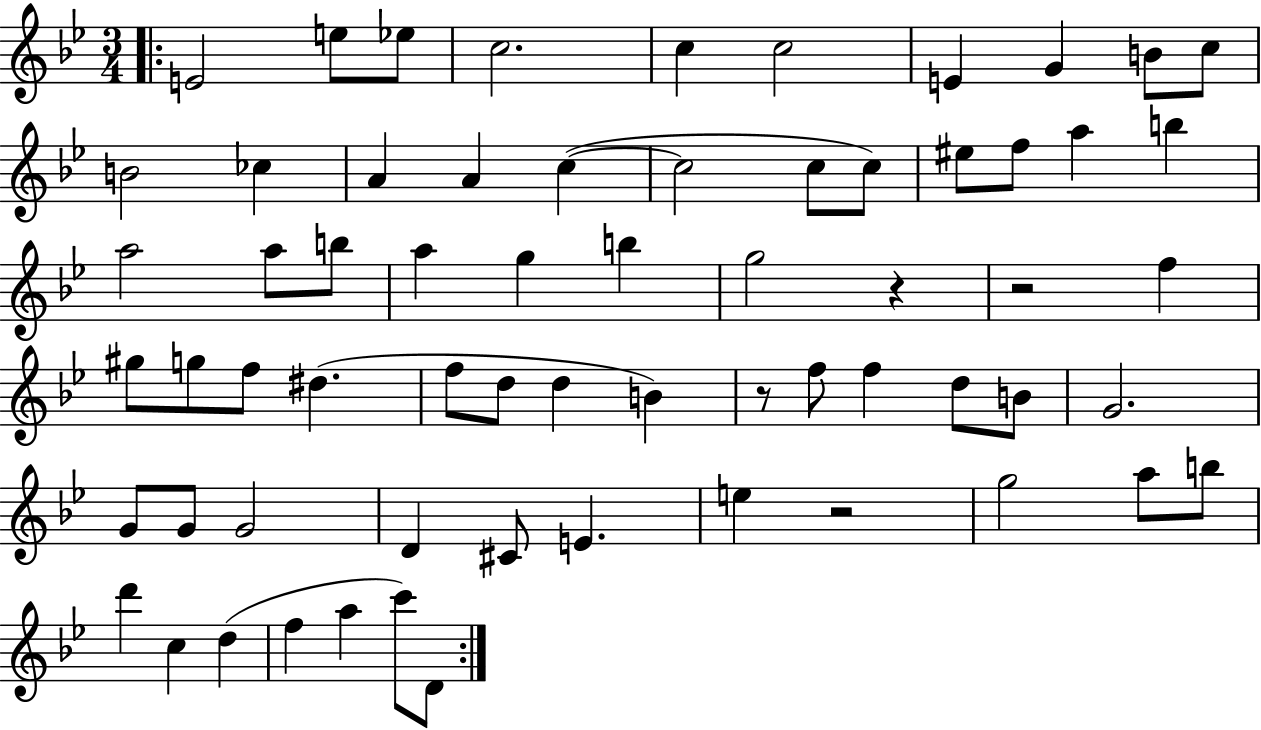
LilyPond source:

{
  \clef treble
  \numericTimeSignature
  \time 3/4
  \key bes \major
  \repeat volta 2 { \bar ".|:" e'2 e''8 ees''8 | c''2. | c''4 c''2 | e'4 g'4 b'8 c''8 | \break b'2 ces''4 | a'4 a'4 c''4~( | c''2 c''8 c''8) | eis''8 f''8 a''4 b''4 | \break a''2 a''8 b''8 | a''4 g''4 b''4 | g''2 r4 | r2 f''4 | \break gis''8 g''8 f''8 dis''4.( | f''8 d''8 d''4 b'4) | r8 f''8 f''4 d''8 b'8 | g'2. | \break g'8 g'8 g'2 | d'4 cis'8 e'4. | e''4 r2 | g''2 a''8 b''8 | \break d'''4 c''4 d''4( | f''4 a''4 c'''8) d'8 | }
}